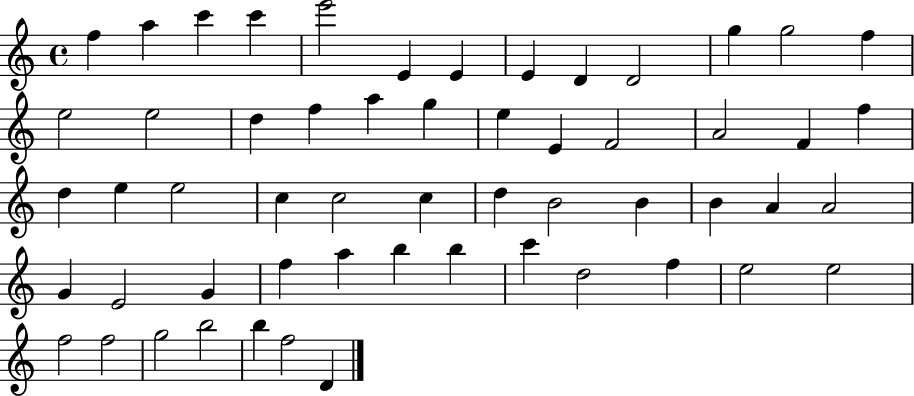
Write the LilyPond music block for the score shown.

{
  \clef treble
  \time 4/4
  \defaultTimeSignature
  \key c \major
  f''4 a''4 c'''4 c'''4 | e'''2 e'4 e'4 | e'4 d'4 d'2 | g''4 g''2 f''4 | \break e''2 e''2 | d''4 f''4 a''4 g''4 | e''4 e'4 f'2 | a'2 f'4 f''4 | \break d''4 e''4 e''2 | c''4 c''2 c''4 | d''4 b'2 b'4 | b'4 a'4 a'2 | \break g'4 e'2 g'4 | f''4 a''4 b''4 b''4 | c'''4 d''2 f''4 | e''2 e''2 | \break f''2 f''2 | g''2 b''2 | b''4 f''2 d'4 | \bar "|."
}